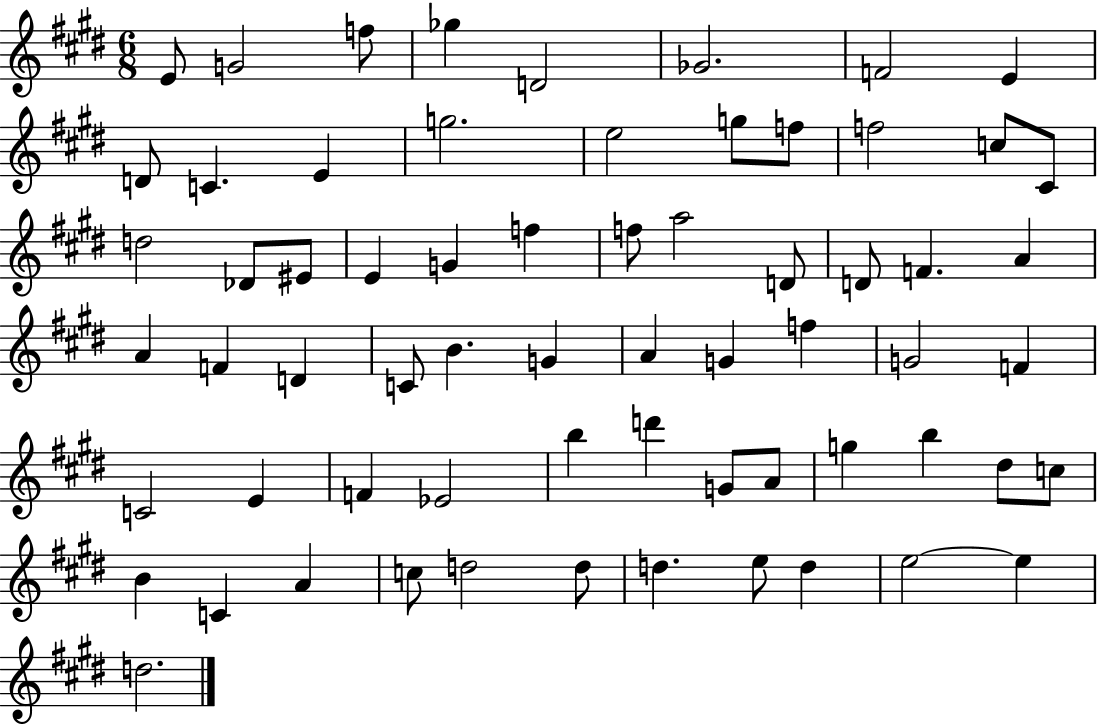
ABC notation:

X:1
T:
M:6/8
L:1/8
K:E
E =G4 =f | _g2 =D4 | _G6 | =F4 E2 |
=D =C3 E2 | =g6 | e4 =g =f | =f4 =c ^C |
=d4 _D ^E | E2 =G2 =f2 | =f a4 =D | =D =F3 A2 |
A2 =F2 =D2 | =C B3 =G2 | A2 =G2 =f2 | =G4 =F2 |
=C4 E2 | =F2 _E4 | b2 =d'2 =G A | =g2 b2 d =c |
B2 =C2 A2 | =c =d4 =d | =d3 e =d2 | e4- e2 |
=d6 |]